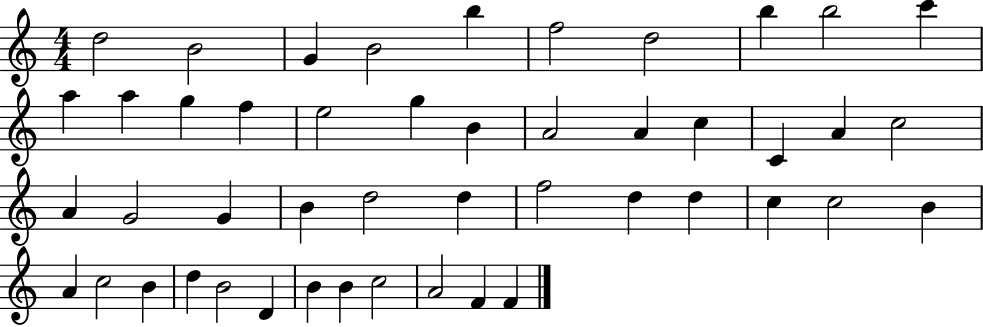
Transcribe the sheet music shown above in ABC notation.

X:1
T:
M:4/4
L:1/8
K:C
d4 B4 | G2 B4 b2 | f4 d4 | b2 b4 c'2 |
a2 a2 g2 f2 | e4 g2 B2 | A4 A2 c2 | C2 A2 c4 |
A2 G4 G2 | B2 d4 d2 | f4 d2 d2 | c2 c4 B2 |
A2 c4 B2 | d2 B4 D2 | B2 B2 c4 | A4 F2 F2 |]